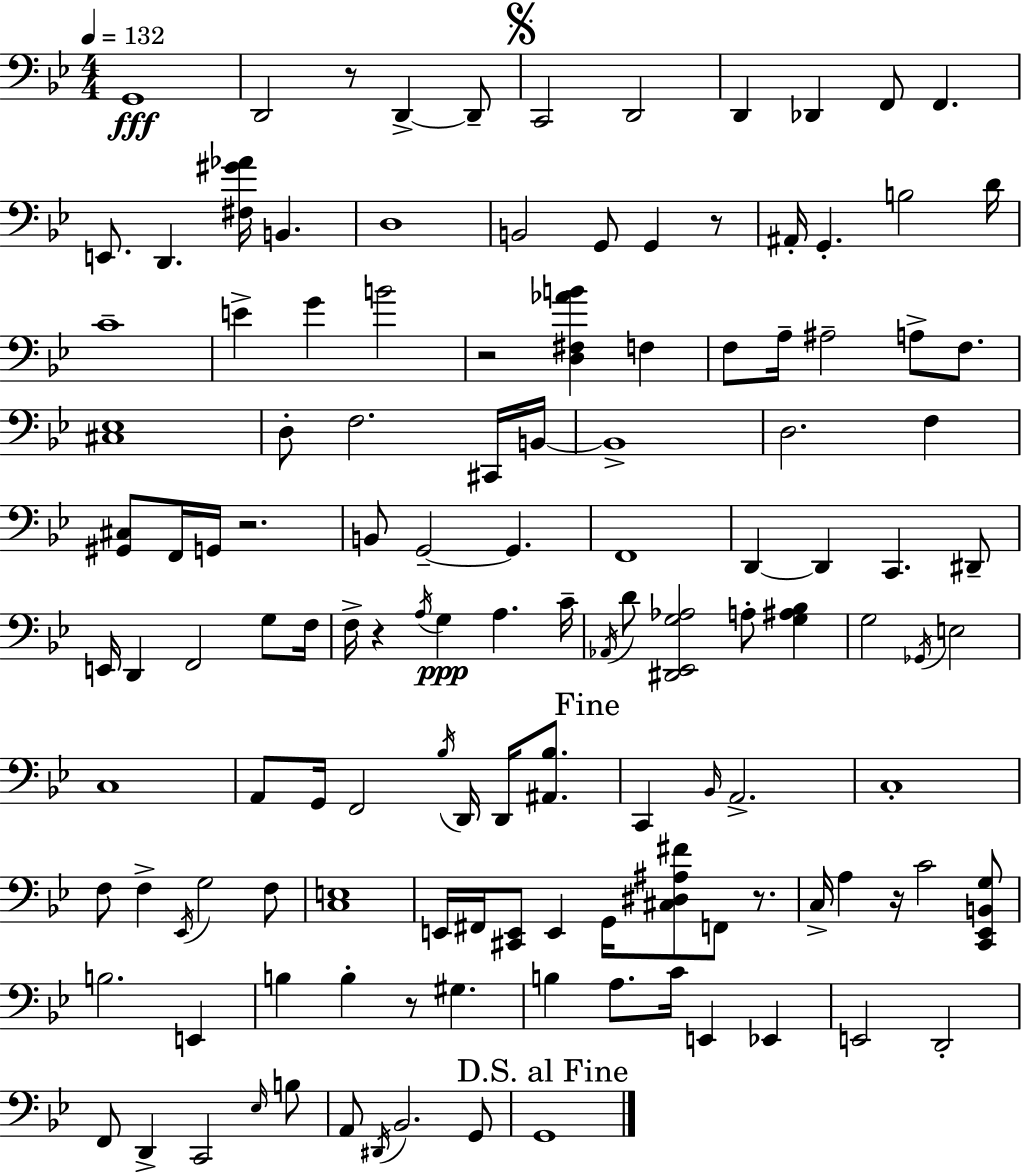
{
  \clef bass
  \numericTimeSignature
  \time 4/4
  \key g \minor
  \tempo 4 = 132
  g,1\fff | d,2 r8 d,4->~ d,8-- | \mark \markup { \musicglyph "scripts.segno" } c,2 d,2 | d,4 des,4 f,8 f,4. | \break e,8. d,4. <fis gis' aes'>16 b,4. | d1 | b,2 g,8 g,4 r8 | ais,16-. g,4.-. b2 d'16 | \break c'1-- | e'4-> g'4 b'2 | r2 <d fis aes' b'>4 f4 | f8 a16-- ais2-- a8-> f8. | \break <cis ees>1 | d8-. f2. cis,16 b,16~ | b,1-> | d2. f4 | \break <gis, cis>8 f,16 g,16 r2. | b,8 g,2--~ g,4. | f,1 | d,4~ d,4 c,4. dis,8-- | \break e,16 d,4 f,2 g8 f16 | f16-> r4 \acciaccatura { a16 } g4\ppp a4. c'16-- | \acciaccatura { aes,16 } d'8 <dis, ees, g aes>2 a8-. <g ais bes>4 | g2 \acciaccatura { ges,16 } e2 | \break c1 | a,8 g,16 f,2 \acciaccatura { bes16 } d,16 d,16 <ais, bes>8. | \once \override Score.RehearsalMark.break-visibility = #begin-of-line-invisible \once \override Score.RehearsalMark.self-alignment-X = #RIGHT \mark "Fine" c,4 \grace { bes,16 } a,2.-> | c1-. | \break f8 f4-> \acciaccatura { ees,16 } g2 f8 | <c e>1 | e,16 fis,16 <cis, e,>8 e,4 g,16 <cis dis ais fis'>8 f,8 r8. | c16-> a4 r16 c'2 <c, ees, b, g>8 | \break b2. e,4 | b4 b4-. r8 gis4. | b4 a8. c'16 e,4 ees,4 | e,2 d,2-. | \break f,8 d,4-> c,2 \grace { ees16 } b8 | a,8 \acciaccatura { dis,16 } bes,2. g,8 | g,1 | \once \override Score.RehearsalMark.break-visibility = #begin-of-line-invisible \once \override Score.RehearsalMark.self-alignment-X = #RIGHT \mark "D.S. al Fine" \bar "|."
}